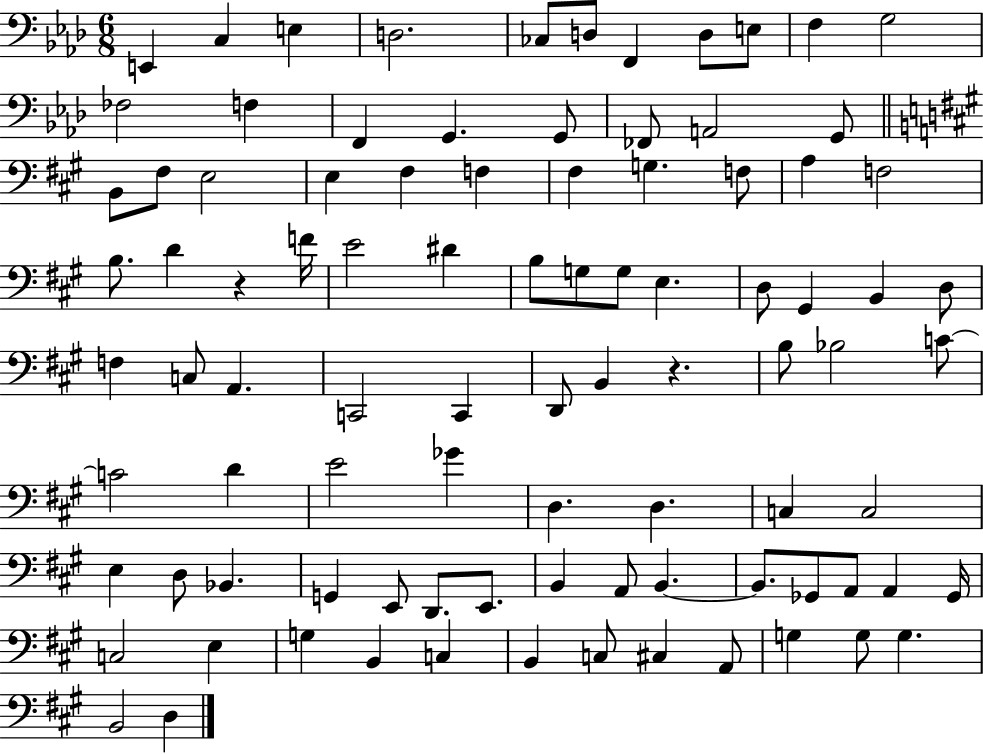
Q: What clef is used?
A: bass